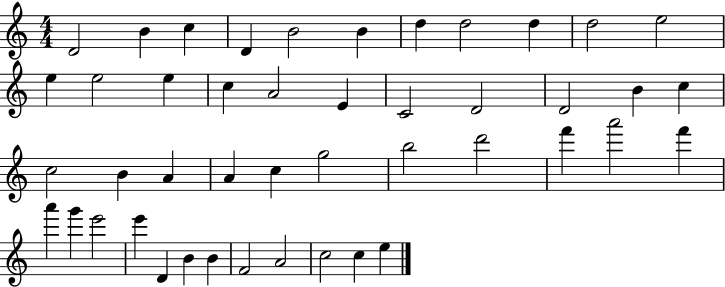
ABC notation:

X:1
T:
M:4/4
L:1/8
K:C
D4 B2 c2 | D2 B4 B2 | d2 d4 d2 | d4 e4 |
e2 e4 e2 | c2 A4 E2 | C4 D4 | D4 B2 c2 |
c4 B2 A2 | A2 c2 g4 | b4 d'4 | f'2 a'4 f'2 |
a'2 g'2 e'4 | e'2 D2 B2 B2 | F4 A4 | c4 c2 e2 |]